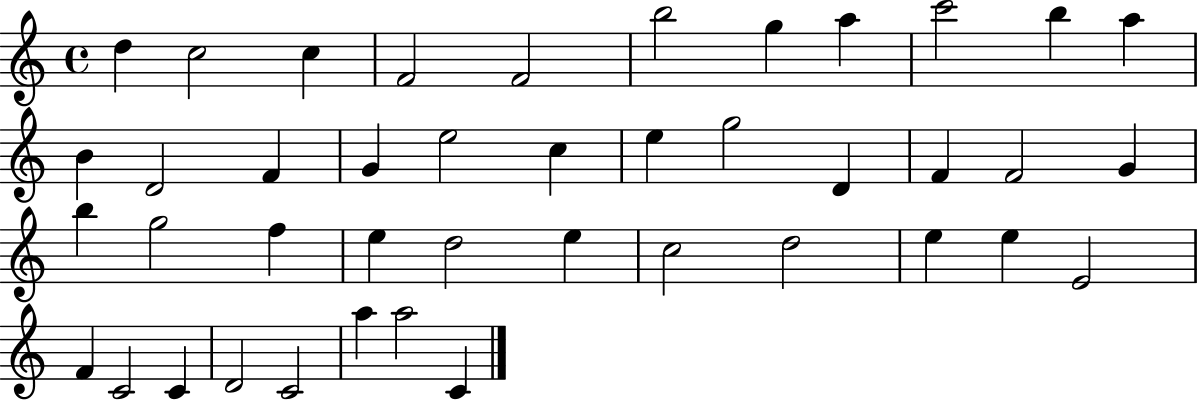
D5/q C5/h C5/q F4/h F4/h B5/h G5/q A5/q C6/h B5/q A5/q B4/q D4/h F4/q G4/q E5/h C5/q E5/q G5/h D4/q F4/q F4/h G4/q B5/q G5/h F5/q E5/q D5/h E5/q C5/h D5/h E5/q E5/q E4/h F4/q C4/h C4/q D4/h C4/h A5/q A5/h C4/q